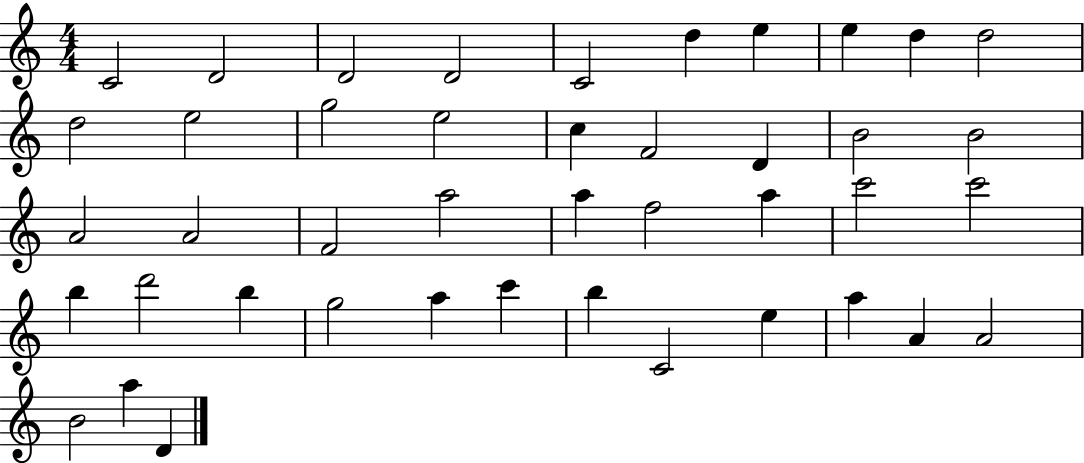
C4/h D4/h D4/h D4/h C4/h D5/q E5/q E5/q D5/q D5/h D5/h E5/h G5/h E5/h C5/q F4/h D4/q B4/h B4/h A4/h A4/h F4/h A5/h A5/q F5/h A5/q C6/h C6/h B5/q D6/h B5/q G5/h A5/q C6/q B5/q C4/h E5/q A5/q A4/q A4/h B4/h A5/q D4/q